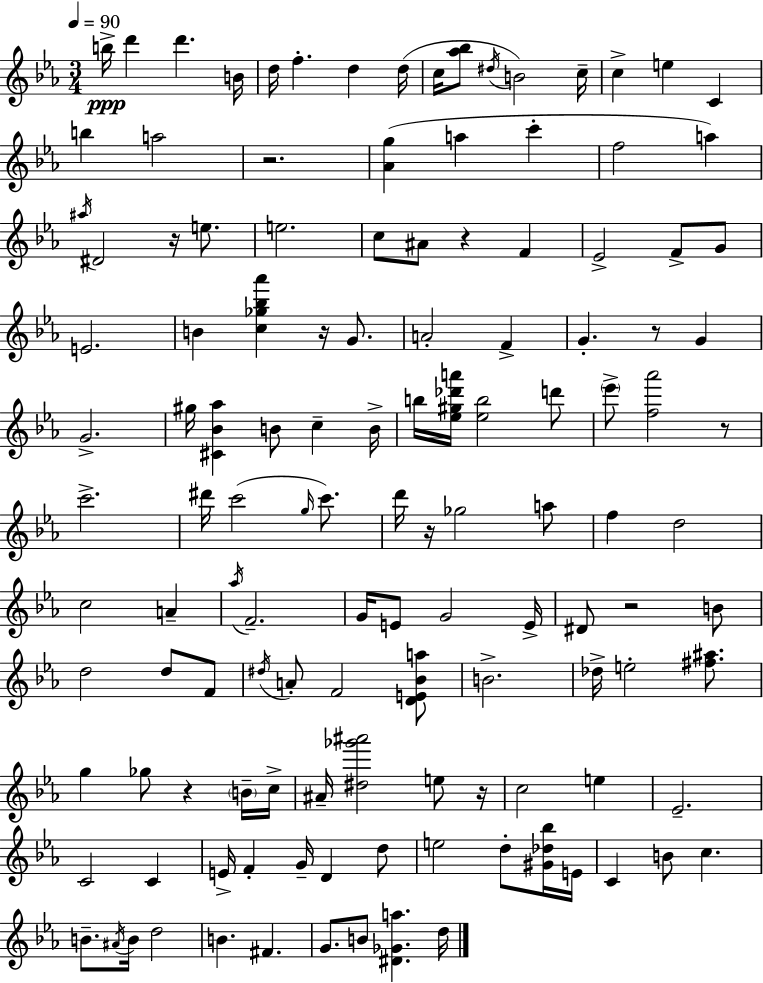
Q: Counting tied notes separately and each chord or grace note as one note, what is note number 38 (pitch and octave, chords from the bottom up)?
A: A4